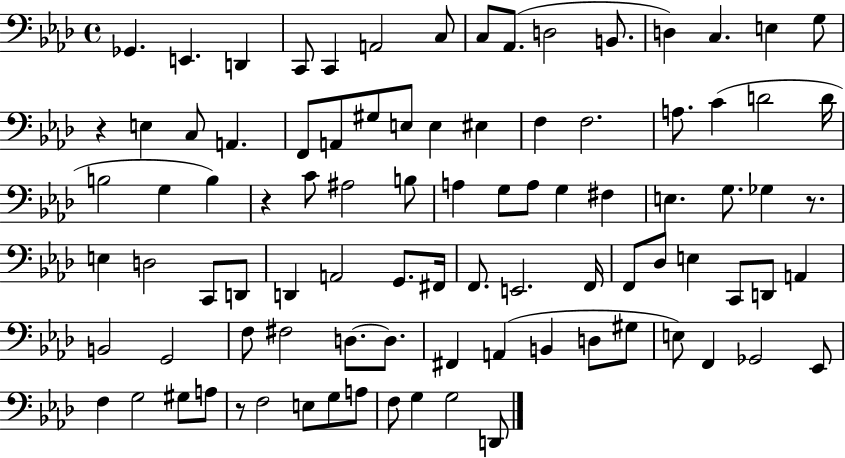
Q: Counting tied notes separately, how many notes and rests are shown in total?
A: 92